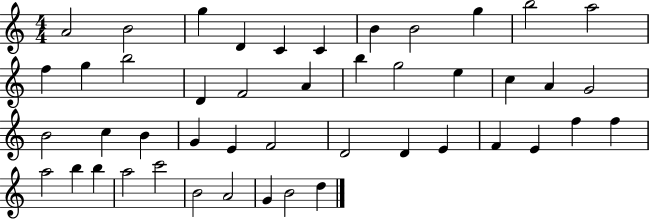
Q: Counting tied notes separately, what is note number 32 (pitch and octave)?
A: E4